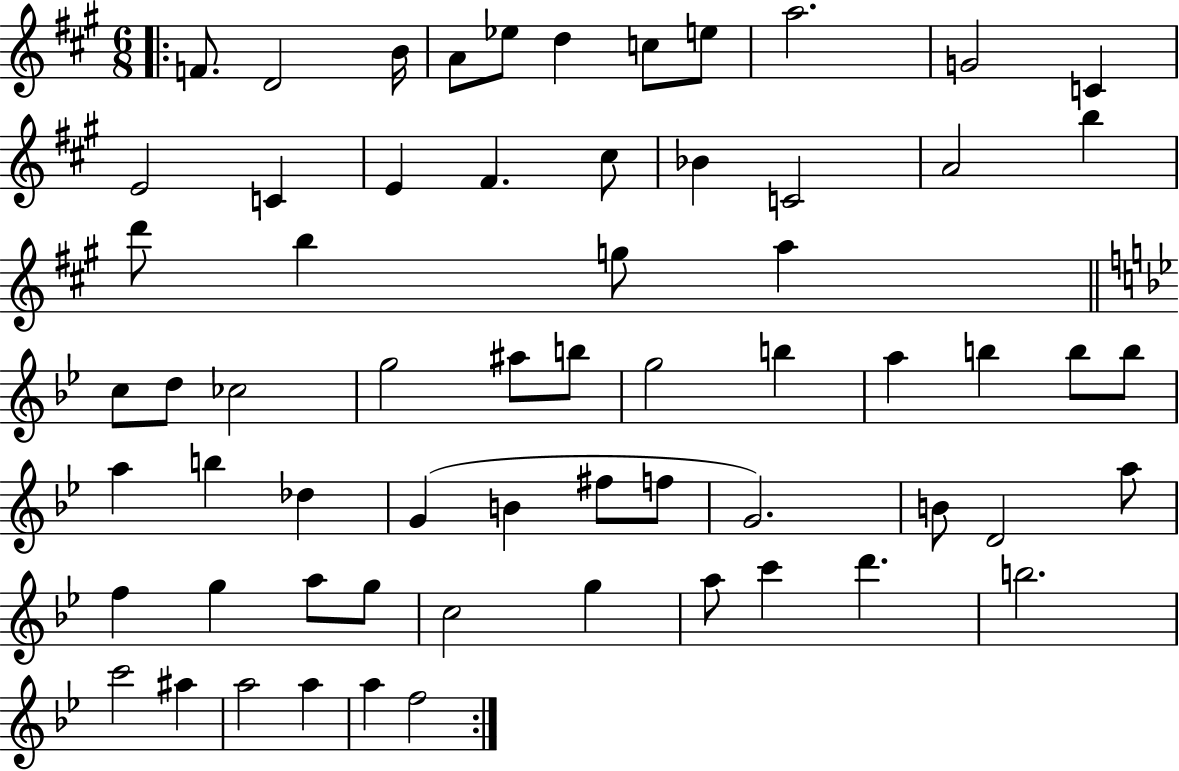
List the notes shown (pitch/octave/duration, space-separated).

F4/e. D4/h B4/s A4/e Eb5/e D5/q C5/e E5/e A5/h. G4/h C4/q E4/h C4/q E4/q F#4/q. C#5/e Bb4/q C4/h A4/h B5/q D6/e B5/q G5/e A5/q C5/e D5/e Cb5/h G5/h A#5/e B5/e G5/h B5/q A5/q B5/q B5/e B5/e A5/q B5/q Db5/q G4/q B4/q F#5/e F5/e G4/h. B4/e D4/h A5/e F5/q G5/q A5/e G5/e C5/h G5/q A5/e C6/q D6/q. B5/h. C6/h A#5/q A5/h A5/q A5/q F5/h